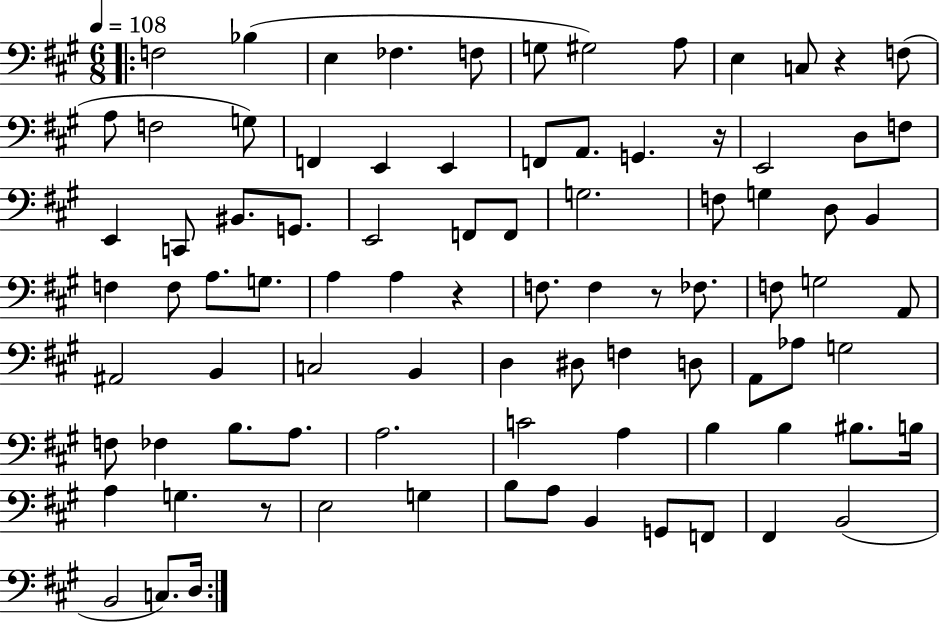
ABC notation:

X:1
T:
M:6/8
L:1/8
Q:1/4=108
K:A clef=bass
|: =F,4 (_B,2 | E,2 _F,3 =F, | =G, ^G,4) A, | E,2 =C, z2 (=F, |
A, =F,4 =G,) | =F,,2 E,,2 E,,2 | =F,, A,,3/2 =G,,3 z/2 | E,,4 D, =F, |
E,,2 =C,, ^B,,3/2 =G,,3/2 | E,,4 =F,, =F,, | =G,6 | =F, =G,2 D, B,,2 |
=F,2 =F, A,3/2 =G,3/2 | A,2 A,2 z2 | =F,3/2 =F,2 z _F,3/2 | =F, =G,4 A,, |
^A,,4 B,,2 | =C,4 B,,2 | D,2 ^D, =F,2 =D, | A,, _A, =G,4 |
=F, _F,2 B,3/2 A,3/2 | A,6 | =C4 A,2 | B,2 B,2 ^B,3/2 =B,/2 |
A,2 =G,3 z | E,4 =G,2 | B, A, B,,2 =G,, =F,, | F,,2 (B,,4 |
B,,4 =C,3/2) D,/2 :|